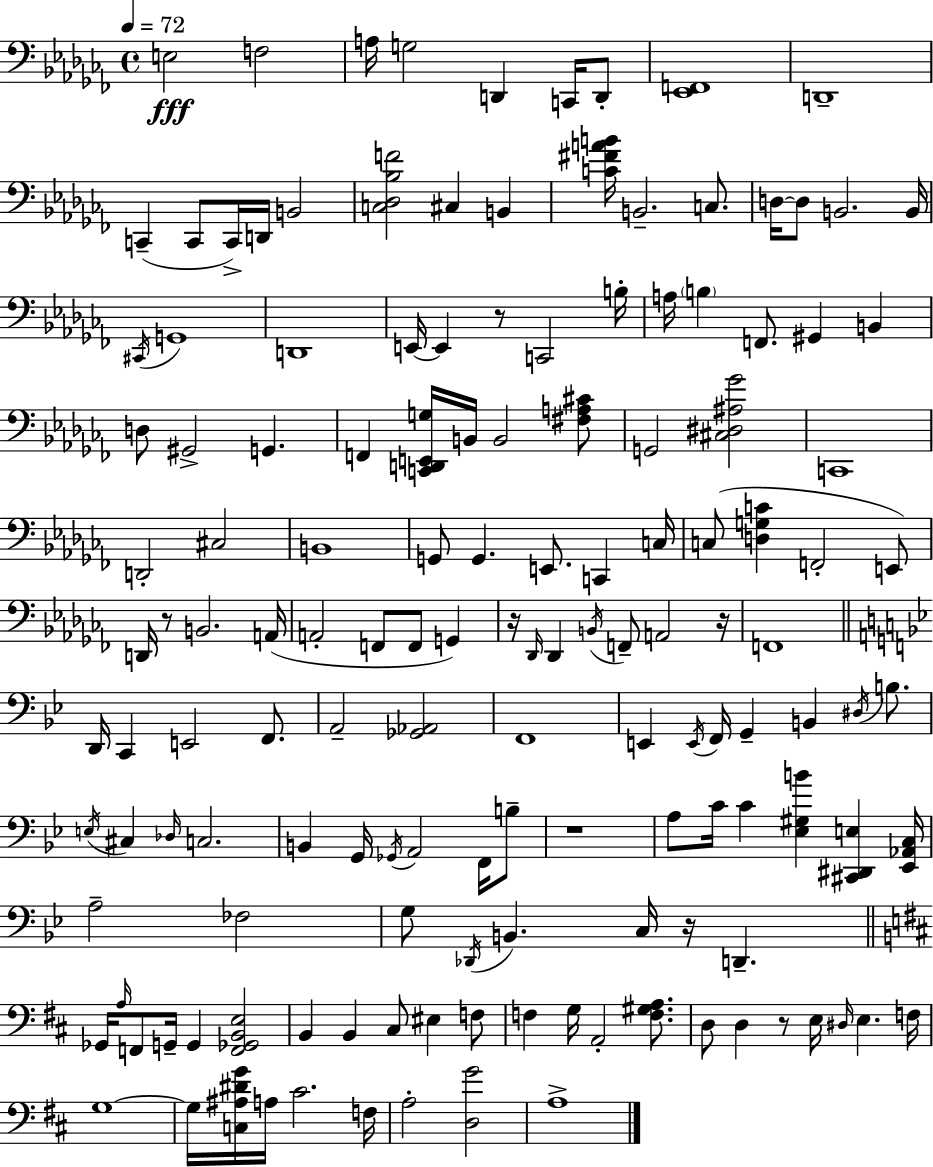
X:1
T:
M:C
L:1/8
Q:1/4=72
K:Abm clef=bass
!fff!=E,4 =F,4 | =A,/2 =G,4 =D,,2 =C,,/2 .=D,, | [E,,=F,,]8 | !tenuto!=D,,8 |
(!tenuto!=C,,2 =C,, !accent!=C,,/2) =D,,/2 =B,,4 | [=C,D,B,=F]4 ^C,2 =B,,2 | [=C^F=A=B]/2 !tenuto!=B,,6 =C,3/2 | =D,/2- =D, =B,,6 =B,,/2 |
{/^C,,/2} =G,,8 | =D,,8 | =E,,/2- =E,,2 z =C,,4 .=B,/2 | =A,/2 =B,2 =F,,3/2 ^G,,2 =B,,2 |
=D, !accent!^G,,4 =G,,3 | =F,,2 [=C,,=D,,=E,,=G,]/2 =B,,/2 =B,,4 [^F,=A,^C] | =G,,4 [^C,^D,^A,_G]4 | =C,,8 |
.=D,,4 ^C,4 | =B,,8 | =G,, =G,,3 =E,,3/2 =C,,2 =C,/2 | (=C, [=D,=G,=C]2 .=F,,4 =E,,) |
=D,,/2 z =B,,6 (=A,,/2 | .=A,,4 =F,, =F,, =G,,2) | z/2 {D,,/2} D,,2 {/=B,,/2} !tenuto!=F,, =A,,4 z/2 | =F,,8 ||
K:Bb clef=bass
D,,/2 C,,2 =E,,4 F,,3/2 | !tenuto!A,,4 [_G,,_A,,]4 | F,,8 | =E,,2 {/=E,,/2} F,,/2 !tenuto!G,,2 =B,,2 {/^D,/2} =B,3/2 |
{/=E,/2} ^C,2 {_D,/2} =C,6 | =B,,2 G,,/2 {/_G,,/2} A,,4 F,,/2 !tenuto!=B, | z8 | A, C/2 C2 [E,^G,=B]2 [^C,,^D,,=E,]2 [_E,,_A,,=C,]/2 |
!tenuto!A,4 _F,4 | G, {/_D,,/2} =B,,3 C,/2 z/2 !tenuto!=D,,3 ||
K:D clef=bass
_G,,/2 {A,/2} =F,, !tenuto!=G,,/2 =G,,2 [=F,,_G,,B,,E,]4 | B,,2 B,,2 C, ^E,2 =F, | =F,2 G,/2 .A,,4 [=F,^G,A,]3/2 | D, D,2 z E,/2 {^D,/2} E,3 =F,/2 |
G,8- | G,/2 [=C,^A,^DG]/2 =A,/2 ^C6 =F,/2 | .A,4 [D,G]4 | !accent!A,8 |]